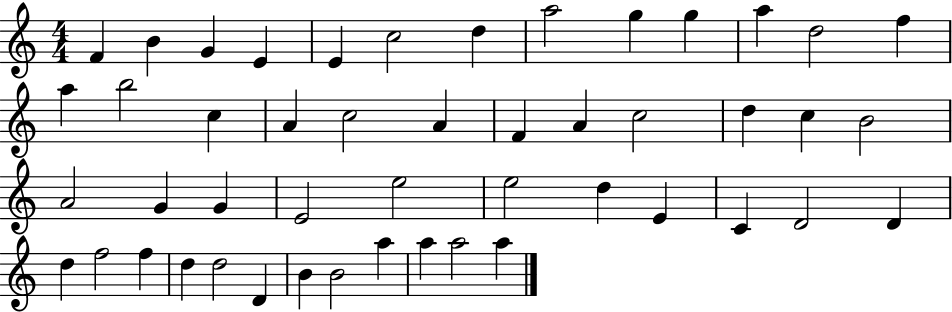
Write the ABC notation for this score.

X:1
T:
M:4/4
L:1/8
K:C
F2 B2 G2 E2 | E2 c4 d2 | a4 g2 g2 | a2 d4 f2 |
a2 b4 c2 | A2 c4 A2 | F2 A2 c4 | d2 c2 B4 |
A4 G2 G2 | E4 e4 | e4 d2 E2 | C2 D4 D2 |
d2 f4 f2 | d2 d4 D2 | B2 B4 a2 | a2 a4 a2 |]